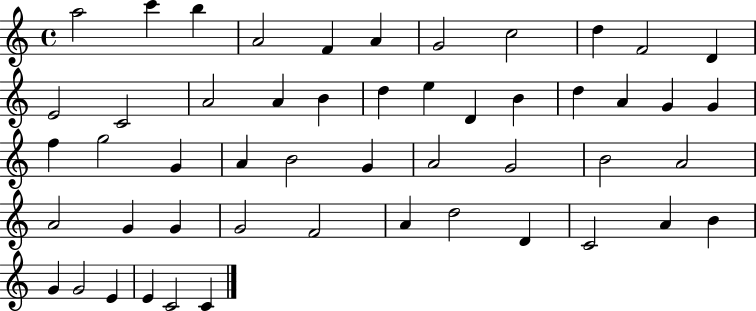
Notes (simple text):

A5/h C6/q B5/q A4/h F4/q A4/q G4/h C5/h D5/q F4/h D4/q E4/h C4/h A4/h A4/q B4/q D5/q E5/q D4/q B4/q D5/q A4/q G4/q G4/q F5/q G5/h G4/q A4/q B4/h G4/q A4/h G4/h B4/h A4/h A4/h G4/q G4/q G4/h F4/h A4/q D5/h D4/q C4/h A4/q B4/q G4/q G4/h E4/q E4/q C4/h C4/q